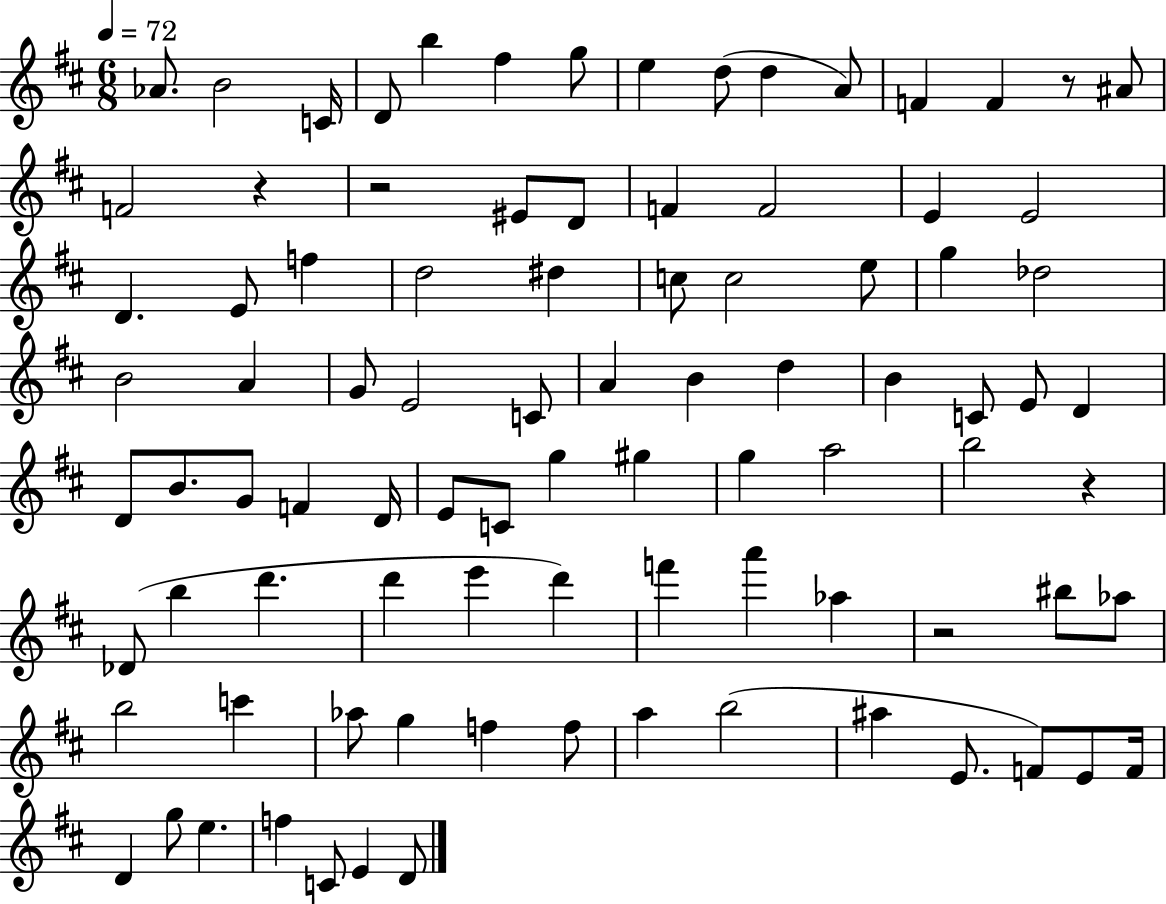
{
  \clef treble
  \numericTimeSignature
  \time 6/8
  \key d \major
  \tempo 4 = 72
  aes'8. b'2 c'16 | d'8 b''4 fis''4 g''8 | e''4 d''8( d''4 a'8) | f'4 f'4 r8 ais'8 | \break f'2 r4 | r2 eis'8 d'8 | f'4 f'2 | e'4 e'2 | \break d'4. e'8 f''4 | d''2 dis''4 | c''8 c''2 e''8 | g''4 des''2 | \break b'2 a'4 | g'8 e'2 c'8 | a'4 b'4 d''4 | b'4 c'8 e'8 d'4 | \break d'8 b'8. g'8 f'4 d'16 | e'8 c'8 g''4 gis''4 | g''4 a''2 | b''2 r4 | \break des'8( b''4 d'''4. | d'''4 e'''4 d'''4) | f'''4 a'''4 aes''4 | r2 bis''8 aes''8 | \break b''2 c'''4 | aes''8 g''4 f''4 f''8 | a''4 b''2( | ais''4 e'8. f'8) e'8 f'16 | \break d'4 g''8 e''4. | f''4 c'8 e'4 d'8 | \bar "|."
}